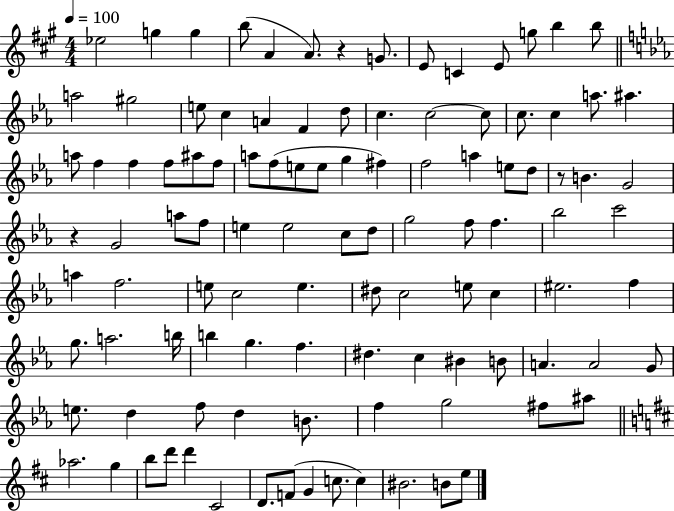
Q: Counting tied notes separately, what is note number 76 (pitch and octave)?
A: C5